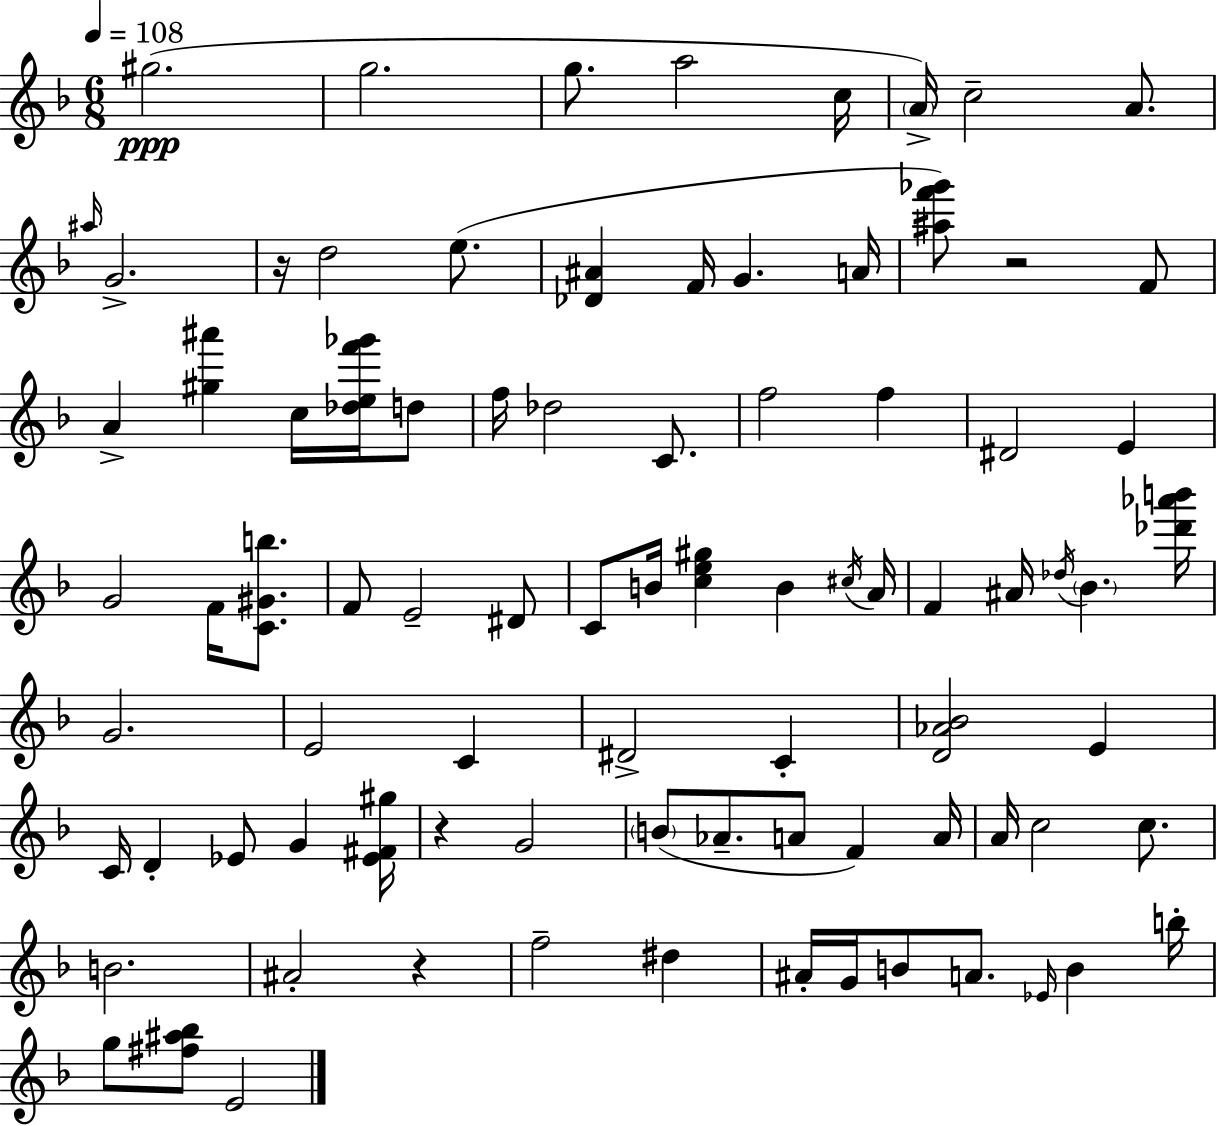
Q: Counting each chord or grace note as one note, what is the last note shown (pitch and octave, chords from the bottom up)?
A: E4